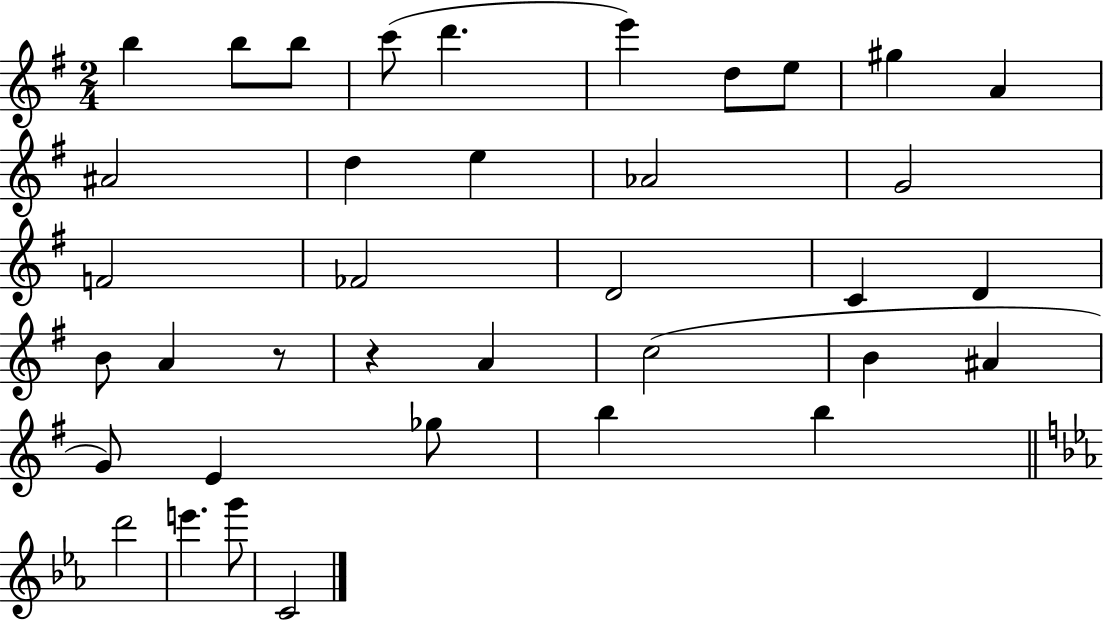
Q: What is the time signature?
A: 2/4